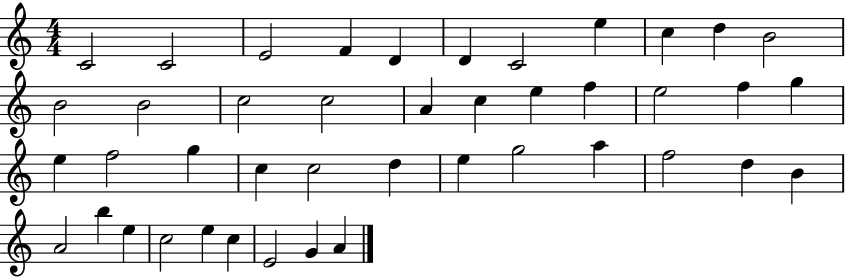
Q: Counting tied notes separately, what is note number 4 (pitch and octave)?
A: F4